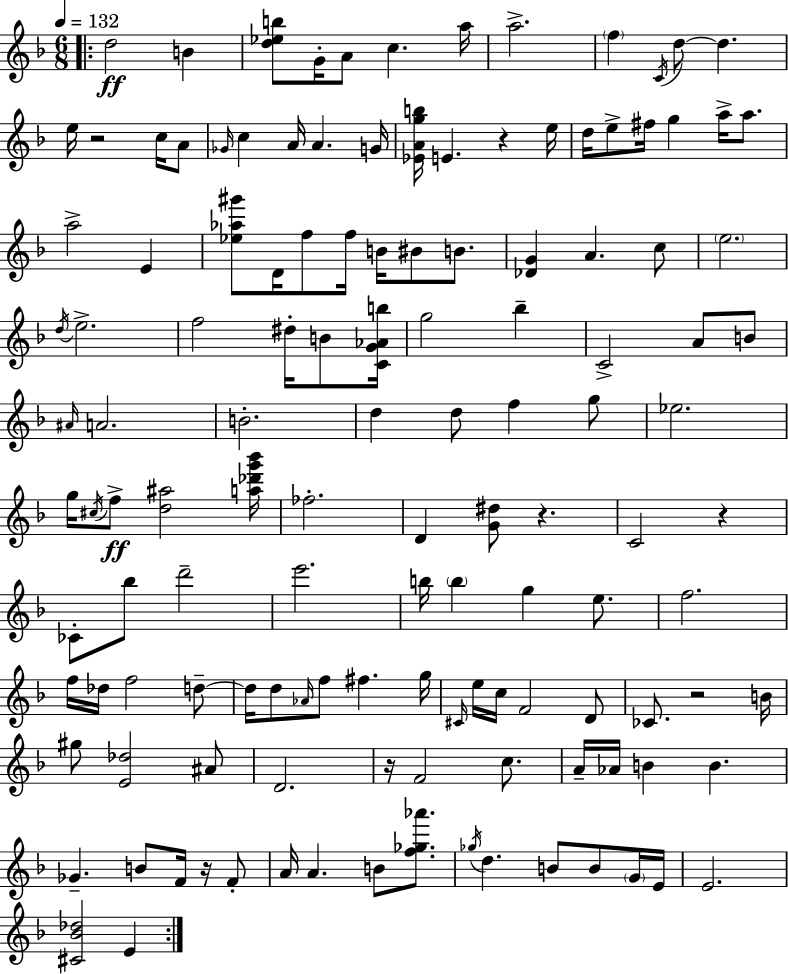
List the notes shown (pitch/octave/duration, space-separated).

D5/h B4/q [D5,Eb5,B5]/e G4/s A4/e C5/q. A5/s A5/h. F5/q {C4/s} D5/e D5/q. E5/s R/h C5/s A4/e {Gb4/s} C5/q A4/s A4/q. G4/s [Eb4,A4,G5,B5]/s E4/q. R/q E5/s D5/s E5/e F#5/s G5/q A5/s A5/e. A5/h E4/q [Eb5,Ab5,G#6]/e D4/s F5/e F5/s B4/s B#4/e B4/e. [Db4,G4]/q A4/q. C5/e E5/h. {D5/s} E5/h. F5/h D#5/s B4/e [C4,G4,Ab4,B5]/s G5/h Bb5/q C4/h A4/e B4/e {A#4/s} A4/h. B4/h. D5/q D5/e F5/q G5/e Eb5/h. G5/s {C#5/s} F5/e [D5,A#5]/h [A5,Db6,G6,Bb6]/s Fb5/h. D4/q [G4,D#5]/e R/q. C4/h R/q Cb4/e Bb5/e D6/h E6/h. B5/s B5/q G5/q E5/e. F5/h. F5/s Db5/s F5/h D5/e D5/s D5/e {Ab4/s} F5/e F#5/q. G5/s {C#4/s} E5/s C5/s F4/h D4/e Cb4/e. R/h B4/s G#5/e [E4,Db5]/h A#4/e D4/h. R/s F4/h C5/e. A4/s Ab4/s B4/q B4/q. Gb4/q. B4/e F4/s R/s F4/e A4/s A4/q. B4/e [F5,Gb5,Ab6]/e. {Gb5/s} D5/q. B4/e B4/e G4/s E4/s E4/h. [C#4,Bb4,Db5]/h E4/q